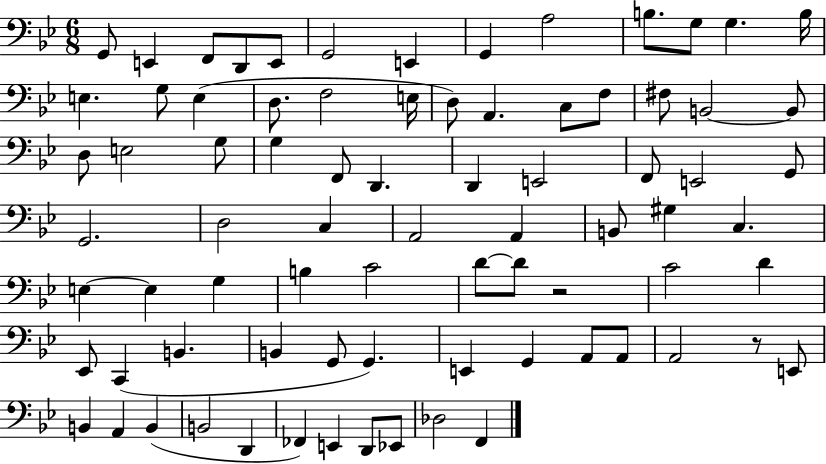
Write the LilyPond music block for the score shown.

{
  \clef bass
  \numericTimeSignature
  \time 6/8
  \key bes \major
  g,8 e,4 f,8 d,8 e,8 | g,2 e,4 | g,4 a2 | b8. g8 g4. b16 | \break e4. g8 e4( | d8. f2 e16 | d8) a,4. c8 f8 | fis8 b,2~ b,8 | \break d8 e2 g8 | g4 f,8 d,4. | d,4 e,2 | f,8 e,2 g,8 | \break g,2. | d2 c4 | a,2 a,4 | b,8 gis4 c4. | \break e4~ e4 g4 | b4 c'2 | d'8~ d'8 r2 | c'2 d'4 | \break ees,8 c,4( b,4. | b,4 g,8 g,4.) | e,4 g,4 a,8 a,8 | a,2 r8 e,8 | \break b,4 a,4 b,4( | b,2 d,4 | fes,4) e,4 d,8 ees,8 | des2 f,4 | \break \bar "|."
}